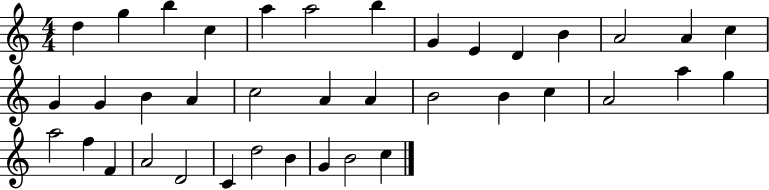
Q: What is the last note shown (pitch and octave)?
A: C5